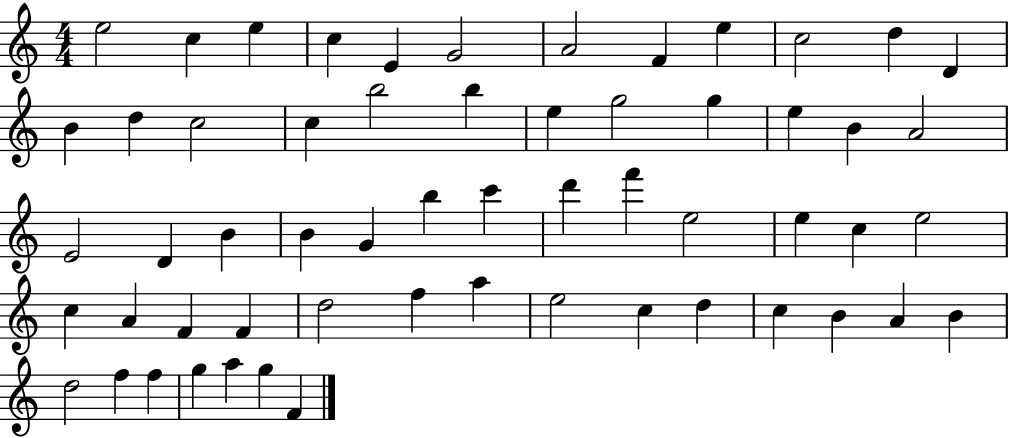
{
  \clef treble
  \numericTimeSignature
  \time 4/4
  \key c \major
  e''2 c''4 e''4 | c''4 e'4 g'2 | a'2 f'4 e''4 | c''2 d''4 d'4 | \break b'4 d''4 c''2 | c''4 b''2 b''4 | e''4 g''2 g''4 | e''4 b'4 a'2 | \break e'2 d'4 b'4 | b'4 g'4 b''4 c'''4 | d'''4 f'''4 e''2 | e''4 c''4 e''2 | \break c''4 a'4 f'4 f'4 | d''2 f''4 a''4 | e''2 c''4 d''4 | c''4 b'4 a'4 b'4 | \break d''2 f''4 f''4 | g''4 a''4 g''4 f'4 | \bar "|."
}